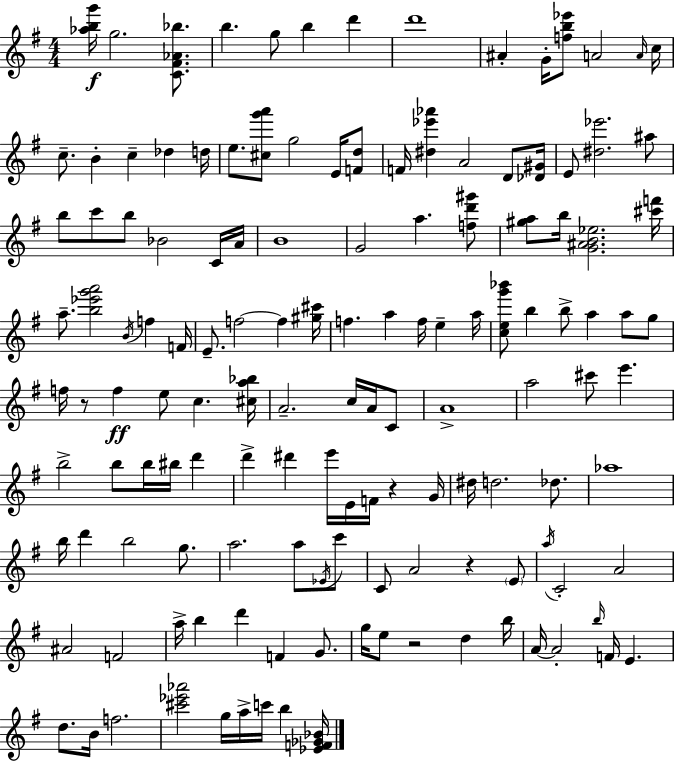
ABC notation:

X:1
T:
M:4/4
L:1/8
K:Em
!f![_abg']/2 g6 [CF_A_b]3/2 | b3 g b2 d'2 | d'8 | .^A2 .G/2 [=fb_e'] =A4 {=A/2} c/2 |
!tenuto!c3/2 .B2 !tenuto!c2 _d2 =d/2 | e3/2 [^cg'a'] g4 E/2 [=Fd] | =F/2 [^d_e'_a']2 =A4 =D [_D^G]/2 | E [^d_e']6 ^a |
b c' b _B4 C/2 A/2 | B8 | G4 a3 [=fd'^g'] | [^ga] b/2 [=G^AB_e]6 [^c'=f']/2 |
!tenuto!a3/2 [b_e'g'a']4 {/B/2} =f2 =F/2 | !tenuto!E3/2 =f4- =f2 [^g^c']/2 | =f3 a2 =f/2 !tenuto!e2 a/2 | [ceg'_b'] =b2 !accent!=b a2 a g |
=f/2 z !ff!=f2 e c3 [^ca_b]/2 | !tenuto!A6 c/2 A/2 C | !accent!A8 | a4 ^c' e'3 |
!accent!b4 b b/2 ^b/2 d'2 | !accent!d'2 ^d'2 e'/2 E/2 =F/2 z2 G/2 | ^d/2 =d6 _d3/2 | _a8 |
b/2 d'2 b4 g3/2 | a6 a {/_E/2} c' | C A4 z2 E | {/a/2} .C4 A4 |
^A4 =F4 | !accent!a/2 b2 d'2 =F2 G3/2 | g/2 e z4 d2 b/2 | A/2- .A4 {b/2} =F/2 E3 |
d3/2 B/2 =f6 | [^c'_e'_a']4 g/2 !accent!=a/2 =c'/2 b2 [_E=F_G_B]/2 |]